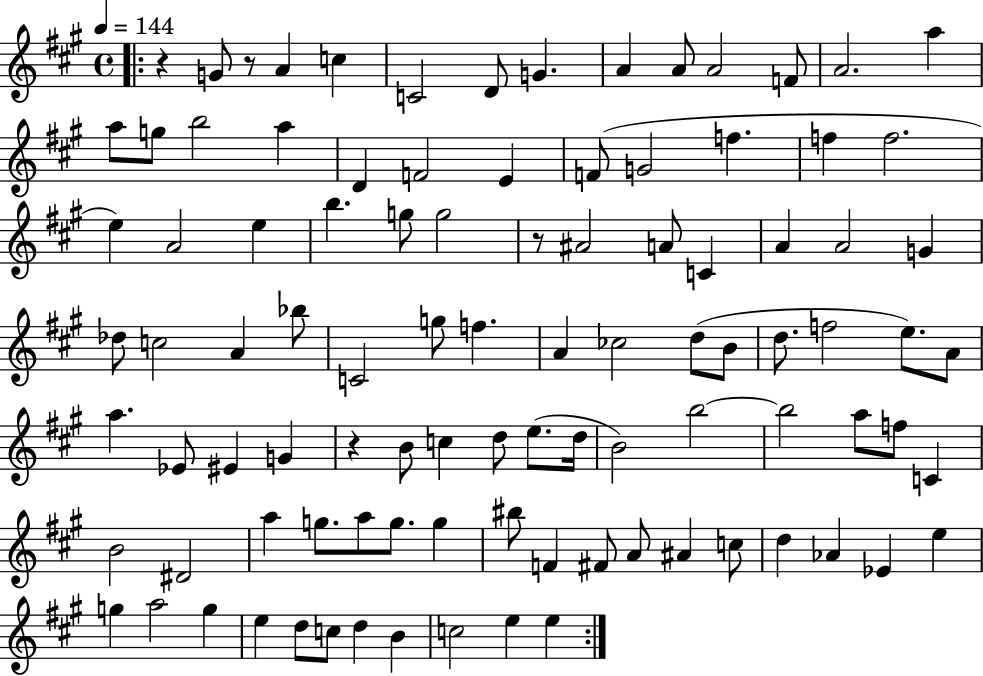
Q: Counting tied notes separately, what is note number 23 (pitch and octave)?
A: F5